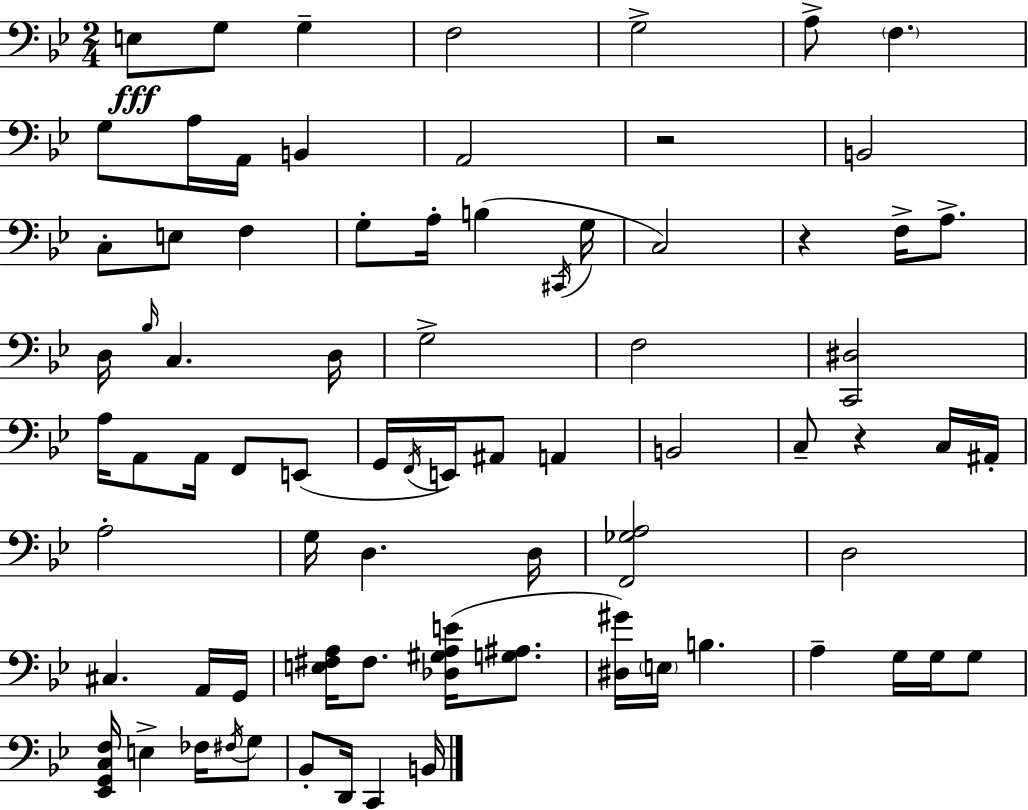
{
  \clef bass
  \numericTimeSignature
  \time 2/4
  \key g \minor
  e8\fff g8 g4-- | f2 | g2-> | a8-> \parenthesize f4. | \break g8 a16 a,16 b,4 | a,2 | r2 | b,2 | \break c8-. e8 f4 | g8-. a16-. b4( \acciaccatura { cis,16 } g16 | c2) | r4 f16-> a8.-> | \break d16 \grace { bes16 } c4. d16 | g2-> | f2 | <c, dis>2 | \break a16 a,8 a,16 f,8 e,8( | g,16 \acciaccatura { f,16 }) e,16 ais,8 a,4 | b,2 | c8-- r4 c16 ais,16-. | \break a2-. | g16 d4. d16 | <f, ges a>2 | d2 | \break cis4. a,16 g,16 | <e fis a>16 fis8. <des gis a e'>16( <g ais>8. | <dis gis'>16) \parenthesize e16 b4. | a4-- g16 g16 g8 | \break <ees, g, c f>16 e4-> fes16 \acciaccatura { fis16 } g8 | bes,8-. d,16 c,4 b,16 | \bar "|."
}